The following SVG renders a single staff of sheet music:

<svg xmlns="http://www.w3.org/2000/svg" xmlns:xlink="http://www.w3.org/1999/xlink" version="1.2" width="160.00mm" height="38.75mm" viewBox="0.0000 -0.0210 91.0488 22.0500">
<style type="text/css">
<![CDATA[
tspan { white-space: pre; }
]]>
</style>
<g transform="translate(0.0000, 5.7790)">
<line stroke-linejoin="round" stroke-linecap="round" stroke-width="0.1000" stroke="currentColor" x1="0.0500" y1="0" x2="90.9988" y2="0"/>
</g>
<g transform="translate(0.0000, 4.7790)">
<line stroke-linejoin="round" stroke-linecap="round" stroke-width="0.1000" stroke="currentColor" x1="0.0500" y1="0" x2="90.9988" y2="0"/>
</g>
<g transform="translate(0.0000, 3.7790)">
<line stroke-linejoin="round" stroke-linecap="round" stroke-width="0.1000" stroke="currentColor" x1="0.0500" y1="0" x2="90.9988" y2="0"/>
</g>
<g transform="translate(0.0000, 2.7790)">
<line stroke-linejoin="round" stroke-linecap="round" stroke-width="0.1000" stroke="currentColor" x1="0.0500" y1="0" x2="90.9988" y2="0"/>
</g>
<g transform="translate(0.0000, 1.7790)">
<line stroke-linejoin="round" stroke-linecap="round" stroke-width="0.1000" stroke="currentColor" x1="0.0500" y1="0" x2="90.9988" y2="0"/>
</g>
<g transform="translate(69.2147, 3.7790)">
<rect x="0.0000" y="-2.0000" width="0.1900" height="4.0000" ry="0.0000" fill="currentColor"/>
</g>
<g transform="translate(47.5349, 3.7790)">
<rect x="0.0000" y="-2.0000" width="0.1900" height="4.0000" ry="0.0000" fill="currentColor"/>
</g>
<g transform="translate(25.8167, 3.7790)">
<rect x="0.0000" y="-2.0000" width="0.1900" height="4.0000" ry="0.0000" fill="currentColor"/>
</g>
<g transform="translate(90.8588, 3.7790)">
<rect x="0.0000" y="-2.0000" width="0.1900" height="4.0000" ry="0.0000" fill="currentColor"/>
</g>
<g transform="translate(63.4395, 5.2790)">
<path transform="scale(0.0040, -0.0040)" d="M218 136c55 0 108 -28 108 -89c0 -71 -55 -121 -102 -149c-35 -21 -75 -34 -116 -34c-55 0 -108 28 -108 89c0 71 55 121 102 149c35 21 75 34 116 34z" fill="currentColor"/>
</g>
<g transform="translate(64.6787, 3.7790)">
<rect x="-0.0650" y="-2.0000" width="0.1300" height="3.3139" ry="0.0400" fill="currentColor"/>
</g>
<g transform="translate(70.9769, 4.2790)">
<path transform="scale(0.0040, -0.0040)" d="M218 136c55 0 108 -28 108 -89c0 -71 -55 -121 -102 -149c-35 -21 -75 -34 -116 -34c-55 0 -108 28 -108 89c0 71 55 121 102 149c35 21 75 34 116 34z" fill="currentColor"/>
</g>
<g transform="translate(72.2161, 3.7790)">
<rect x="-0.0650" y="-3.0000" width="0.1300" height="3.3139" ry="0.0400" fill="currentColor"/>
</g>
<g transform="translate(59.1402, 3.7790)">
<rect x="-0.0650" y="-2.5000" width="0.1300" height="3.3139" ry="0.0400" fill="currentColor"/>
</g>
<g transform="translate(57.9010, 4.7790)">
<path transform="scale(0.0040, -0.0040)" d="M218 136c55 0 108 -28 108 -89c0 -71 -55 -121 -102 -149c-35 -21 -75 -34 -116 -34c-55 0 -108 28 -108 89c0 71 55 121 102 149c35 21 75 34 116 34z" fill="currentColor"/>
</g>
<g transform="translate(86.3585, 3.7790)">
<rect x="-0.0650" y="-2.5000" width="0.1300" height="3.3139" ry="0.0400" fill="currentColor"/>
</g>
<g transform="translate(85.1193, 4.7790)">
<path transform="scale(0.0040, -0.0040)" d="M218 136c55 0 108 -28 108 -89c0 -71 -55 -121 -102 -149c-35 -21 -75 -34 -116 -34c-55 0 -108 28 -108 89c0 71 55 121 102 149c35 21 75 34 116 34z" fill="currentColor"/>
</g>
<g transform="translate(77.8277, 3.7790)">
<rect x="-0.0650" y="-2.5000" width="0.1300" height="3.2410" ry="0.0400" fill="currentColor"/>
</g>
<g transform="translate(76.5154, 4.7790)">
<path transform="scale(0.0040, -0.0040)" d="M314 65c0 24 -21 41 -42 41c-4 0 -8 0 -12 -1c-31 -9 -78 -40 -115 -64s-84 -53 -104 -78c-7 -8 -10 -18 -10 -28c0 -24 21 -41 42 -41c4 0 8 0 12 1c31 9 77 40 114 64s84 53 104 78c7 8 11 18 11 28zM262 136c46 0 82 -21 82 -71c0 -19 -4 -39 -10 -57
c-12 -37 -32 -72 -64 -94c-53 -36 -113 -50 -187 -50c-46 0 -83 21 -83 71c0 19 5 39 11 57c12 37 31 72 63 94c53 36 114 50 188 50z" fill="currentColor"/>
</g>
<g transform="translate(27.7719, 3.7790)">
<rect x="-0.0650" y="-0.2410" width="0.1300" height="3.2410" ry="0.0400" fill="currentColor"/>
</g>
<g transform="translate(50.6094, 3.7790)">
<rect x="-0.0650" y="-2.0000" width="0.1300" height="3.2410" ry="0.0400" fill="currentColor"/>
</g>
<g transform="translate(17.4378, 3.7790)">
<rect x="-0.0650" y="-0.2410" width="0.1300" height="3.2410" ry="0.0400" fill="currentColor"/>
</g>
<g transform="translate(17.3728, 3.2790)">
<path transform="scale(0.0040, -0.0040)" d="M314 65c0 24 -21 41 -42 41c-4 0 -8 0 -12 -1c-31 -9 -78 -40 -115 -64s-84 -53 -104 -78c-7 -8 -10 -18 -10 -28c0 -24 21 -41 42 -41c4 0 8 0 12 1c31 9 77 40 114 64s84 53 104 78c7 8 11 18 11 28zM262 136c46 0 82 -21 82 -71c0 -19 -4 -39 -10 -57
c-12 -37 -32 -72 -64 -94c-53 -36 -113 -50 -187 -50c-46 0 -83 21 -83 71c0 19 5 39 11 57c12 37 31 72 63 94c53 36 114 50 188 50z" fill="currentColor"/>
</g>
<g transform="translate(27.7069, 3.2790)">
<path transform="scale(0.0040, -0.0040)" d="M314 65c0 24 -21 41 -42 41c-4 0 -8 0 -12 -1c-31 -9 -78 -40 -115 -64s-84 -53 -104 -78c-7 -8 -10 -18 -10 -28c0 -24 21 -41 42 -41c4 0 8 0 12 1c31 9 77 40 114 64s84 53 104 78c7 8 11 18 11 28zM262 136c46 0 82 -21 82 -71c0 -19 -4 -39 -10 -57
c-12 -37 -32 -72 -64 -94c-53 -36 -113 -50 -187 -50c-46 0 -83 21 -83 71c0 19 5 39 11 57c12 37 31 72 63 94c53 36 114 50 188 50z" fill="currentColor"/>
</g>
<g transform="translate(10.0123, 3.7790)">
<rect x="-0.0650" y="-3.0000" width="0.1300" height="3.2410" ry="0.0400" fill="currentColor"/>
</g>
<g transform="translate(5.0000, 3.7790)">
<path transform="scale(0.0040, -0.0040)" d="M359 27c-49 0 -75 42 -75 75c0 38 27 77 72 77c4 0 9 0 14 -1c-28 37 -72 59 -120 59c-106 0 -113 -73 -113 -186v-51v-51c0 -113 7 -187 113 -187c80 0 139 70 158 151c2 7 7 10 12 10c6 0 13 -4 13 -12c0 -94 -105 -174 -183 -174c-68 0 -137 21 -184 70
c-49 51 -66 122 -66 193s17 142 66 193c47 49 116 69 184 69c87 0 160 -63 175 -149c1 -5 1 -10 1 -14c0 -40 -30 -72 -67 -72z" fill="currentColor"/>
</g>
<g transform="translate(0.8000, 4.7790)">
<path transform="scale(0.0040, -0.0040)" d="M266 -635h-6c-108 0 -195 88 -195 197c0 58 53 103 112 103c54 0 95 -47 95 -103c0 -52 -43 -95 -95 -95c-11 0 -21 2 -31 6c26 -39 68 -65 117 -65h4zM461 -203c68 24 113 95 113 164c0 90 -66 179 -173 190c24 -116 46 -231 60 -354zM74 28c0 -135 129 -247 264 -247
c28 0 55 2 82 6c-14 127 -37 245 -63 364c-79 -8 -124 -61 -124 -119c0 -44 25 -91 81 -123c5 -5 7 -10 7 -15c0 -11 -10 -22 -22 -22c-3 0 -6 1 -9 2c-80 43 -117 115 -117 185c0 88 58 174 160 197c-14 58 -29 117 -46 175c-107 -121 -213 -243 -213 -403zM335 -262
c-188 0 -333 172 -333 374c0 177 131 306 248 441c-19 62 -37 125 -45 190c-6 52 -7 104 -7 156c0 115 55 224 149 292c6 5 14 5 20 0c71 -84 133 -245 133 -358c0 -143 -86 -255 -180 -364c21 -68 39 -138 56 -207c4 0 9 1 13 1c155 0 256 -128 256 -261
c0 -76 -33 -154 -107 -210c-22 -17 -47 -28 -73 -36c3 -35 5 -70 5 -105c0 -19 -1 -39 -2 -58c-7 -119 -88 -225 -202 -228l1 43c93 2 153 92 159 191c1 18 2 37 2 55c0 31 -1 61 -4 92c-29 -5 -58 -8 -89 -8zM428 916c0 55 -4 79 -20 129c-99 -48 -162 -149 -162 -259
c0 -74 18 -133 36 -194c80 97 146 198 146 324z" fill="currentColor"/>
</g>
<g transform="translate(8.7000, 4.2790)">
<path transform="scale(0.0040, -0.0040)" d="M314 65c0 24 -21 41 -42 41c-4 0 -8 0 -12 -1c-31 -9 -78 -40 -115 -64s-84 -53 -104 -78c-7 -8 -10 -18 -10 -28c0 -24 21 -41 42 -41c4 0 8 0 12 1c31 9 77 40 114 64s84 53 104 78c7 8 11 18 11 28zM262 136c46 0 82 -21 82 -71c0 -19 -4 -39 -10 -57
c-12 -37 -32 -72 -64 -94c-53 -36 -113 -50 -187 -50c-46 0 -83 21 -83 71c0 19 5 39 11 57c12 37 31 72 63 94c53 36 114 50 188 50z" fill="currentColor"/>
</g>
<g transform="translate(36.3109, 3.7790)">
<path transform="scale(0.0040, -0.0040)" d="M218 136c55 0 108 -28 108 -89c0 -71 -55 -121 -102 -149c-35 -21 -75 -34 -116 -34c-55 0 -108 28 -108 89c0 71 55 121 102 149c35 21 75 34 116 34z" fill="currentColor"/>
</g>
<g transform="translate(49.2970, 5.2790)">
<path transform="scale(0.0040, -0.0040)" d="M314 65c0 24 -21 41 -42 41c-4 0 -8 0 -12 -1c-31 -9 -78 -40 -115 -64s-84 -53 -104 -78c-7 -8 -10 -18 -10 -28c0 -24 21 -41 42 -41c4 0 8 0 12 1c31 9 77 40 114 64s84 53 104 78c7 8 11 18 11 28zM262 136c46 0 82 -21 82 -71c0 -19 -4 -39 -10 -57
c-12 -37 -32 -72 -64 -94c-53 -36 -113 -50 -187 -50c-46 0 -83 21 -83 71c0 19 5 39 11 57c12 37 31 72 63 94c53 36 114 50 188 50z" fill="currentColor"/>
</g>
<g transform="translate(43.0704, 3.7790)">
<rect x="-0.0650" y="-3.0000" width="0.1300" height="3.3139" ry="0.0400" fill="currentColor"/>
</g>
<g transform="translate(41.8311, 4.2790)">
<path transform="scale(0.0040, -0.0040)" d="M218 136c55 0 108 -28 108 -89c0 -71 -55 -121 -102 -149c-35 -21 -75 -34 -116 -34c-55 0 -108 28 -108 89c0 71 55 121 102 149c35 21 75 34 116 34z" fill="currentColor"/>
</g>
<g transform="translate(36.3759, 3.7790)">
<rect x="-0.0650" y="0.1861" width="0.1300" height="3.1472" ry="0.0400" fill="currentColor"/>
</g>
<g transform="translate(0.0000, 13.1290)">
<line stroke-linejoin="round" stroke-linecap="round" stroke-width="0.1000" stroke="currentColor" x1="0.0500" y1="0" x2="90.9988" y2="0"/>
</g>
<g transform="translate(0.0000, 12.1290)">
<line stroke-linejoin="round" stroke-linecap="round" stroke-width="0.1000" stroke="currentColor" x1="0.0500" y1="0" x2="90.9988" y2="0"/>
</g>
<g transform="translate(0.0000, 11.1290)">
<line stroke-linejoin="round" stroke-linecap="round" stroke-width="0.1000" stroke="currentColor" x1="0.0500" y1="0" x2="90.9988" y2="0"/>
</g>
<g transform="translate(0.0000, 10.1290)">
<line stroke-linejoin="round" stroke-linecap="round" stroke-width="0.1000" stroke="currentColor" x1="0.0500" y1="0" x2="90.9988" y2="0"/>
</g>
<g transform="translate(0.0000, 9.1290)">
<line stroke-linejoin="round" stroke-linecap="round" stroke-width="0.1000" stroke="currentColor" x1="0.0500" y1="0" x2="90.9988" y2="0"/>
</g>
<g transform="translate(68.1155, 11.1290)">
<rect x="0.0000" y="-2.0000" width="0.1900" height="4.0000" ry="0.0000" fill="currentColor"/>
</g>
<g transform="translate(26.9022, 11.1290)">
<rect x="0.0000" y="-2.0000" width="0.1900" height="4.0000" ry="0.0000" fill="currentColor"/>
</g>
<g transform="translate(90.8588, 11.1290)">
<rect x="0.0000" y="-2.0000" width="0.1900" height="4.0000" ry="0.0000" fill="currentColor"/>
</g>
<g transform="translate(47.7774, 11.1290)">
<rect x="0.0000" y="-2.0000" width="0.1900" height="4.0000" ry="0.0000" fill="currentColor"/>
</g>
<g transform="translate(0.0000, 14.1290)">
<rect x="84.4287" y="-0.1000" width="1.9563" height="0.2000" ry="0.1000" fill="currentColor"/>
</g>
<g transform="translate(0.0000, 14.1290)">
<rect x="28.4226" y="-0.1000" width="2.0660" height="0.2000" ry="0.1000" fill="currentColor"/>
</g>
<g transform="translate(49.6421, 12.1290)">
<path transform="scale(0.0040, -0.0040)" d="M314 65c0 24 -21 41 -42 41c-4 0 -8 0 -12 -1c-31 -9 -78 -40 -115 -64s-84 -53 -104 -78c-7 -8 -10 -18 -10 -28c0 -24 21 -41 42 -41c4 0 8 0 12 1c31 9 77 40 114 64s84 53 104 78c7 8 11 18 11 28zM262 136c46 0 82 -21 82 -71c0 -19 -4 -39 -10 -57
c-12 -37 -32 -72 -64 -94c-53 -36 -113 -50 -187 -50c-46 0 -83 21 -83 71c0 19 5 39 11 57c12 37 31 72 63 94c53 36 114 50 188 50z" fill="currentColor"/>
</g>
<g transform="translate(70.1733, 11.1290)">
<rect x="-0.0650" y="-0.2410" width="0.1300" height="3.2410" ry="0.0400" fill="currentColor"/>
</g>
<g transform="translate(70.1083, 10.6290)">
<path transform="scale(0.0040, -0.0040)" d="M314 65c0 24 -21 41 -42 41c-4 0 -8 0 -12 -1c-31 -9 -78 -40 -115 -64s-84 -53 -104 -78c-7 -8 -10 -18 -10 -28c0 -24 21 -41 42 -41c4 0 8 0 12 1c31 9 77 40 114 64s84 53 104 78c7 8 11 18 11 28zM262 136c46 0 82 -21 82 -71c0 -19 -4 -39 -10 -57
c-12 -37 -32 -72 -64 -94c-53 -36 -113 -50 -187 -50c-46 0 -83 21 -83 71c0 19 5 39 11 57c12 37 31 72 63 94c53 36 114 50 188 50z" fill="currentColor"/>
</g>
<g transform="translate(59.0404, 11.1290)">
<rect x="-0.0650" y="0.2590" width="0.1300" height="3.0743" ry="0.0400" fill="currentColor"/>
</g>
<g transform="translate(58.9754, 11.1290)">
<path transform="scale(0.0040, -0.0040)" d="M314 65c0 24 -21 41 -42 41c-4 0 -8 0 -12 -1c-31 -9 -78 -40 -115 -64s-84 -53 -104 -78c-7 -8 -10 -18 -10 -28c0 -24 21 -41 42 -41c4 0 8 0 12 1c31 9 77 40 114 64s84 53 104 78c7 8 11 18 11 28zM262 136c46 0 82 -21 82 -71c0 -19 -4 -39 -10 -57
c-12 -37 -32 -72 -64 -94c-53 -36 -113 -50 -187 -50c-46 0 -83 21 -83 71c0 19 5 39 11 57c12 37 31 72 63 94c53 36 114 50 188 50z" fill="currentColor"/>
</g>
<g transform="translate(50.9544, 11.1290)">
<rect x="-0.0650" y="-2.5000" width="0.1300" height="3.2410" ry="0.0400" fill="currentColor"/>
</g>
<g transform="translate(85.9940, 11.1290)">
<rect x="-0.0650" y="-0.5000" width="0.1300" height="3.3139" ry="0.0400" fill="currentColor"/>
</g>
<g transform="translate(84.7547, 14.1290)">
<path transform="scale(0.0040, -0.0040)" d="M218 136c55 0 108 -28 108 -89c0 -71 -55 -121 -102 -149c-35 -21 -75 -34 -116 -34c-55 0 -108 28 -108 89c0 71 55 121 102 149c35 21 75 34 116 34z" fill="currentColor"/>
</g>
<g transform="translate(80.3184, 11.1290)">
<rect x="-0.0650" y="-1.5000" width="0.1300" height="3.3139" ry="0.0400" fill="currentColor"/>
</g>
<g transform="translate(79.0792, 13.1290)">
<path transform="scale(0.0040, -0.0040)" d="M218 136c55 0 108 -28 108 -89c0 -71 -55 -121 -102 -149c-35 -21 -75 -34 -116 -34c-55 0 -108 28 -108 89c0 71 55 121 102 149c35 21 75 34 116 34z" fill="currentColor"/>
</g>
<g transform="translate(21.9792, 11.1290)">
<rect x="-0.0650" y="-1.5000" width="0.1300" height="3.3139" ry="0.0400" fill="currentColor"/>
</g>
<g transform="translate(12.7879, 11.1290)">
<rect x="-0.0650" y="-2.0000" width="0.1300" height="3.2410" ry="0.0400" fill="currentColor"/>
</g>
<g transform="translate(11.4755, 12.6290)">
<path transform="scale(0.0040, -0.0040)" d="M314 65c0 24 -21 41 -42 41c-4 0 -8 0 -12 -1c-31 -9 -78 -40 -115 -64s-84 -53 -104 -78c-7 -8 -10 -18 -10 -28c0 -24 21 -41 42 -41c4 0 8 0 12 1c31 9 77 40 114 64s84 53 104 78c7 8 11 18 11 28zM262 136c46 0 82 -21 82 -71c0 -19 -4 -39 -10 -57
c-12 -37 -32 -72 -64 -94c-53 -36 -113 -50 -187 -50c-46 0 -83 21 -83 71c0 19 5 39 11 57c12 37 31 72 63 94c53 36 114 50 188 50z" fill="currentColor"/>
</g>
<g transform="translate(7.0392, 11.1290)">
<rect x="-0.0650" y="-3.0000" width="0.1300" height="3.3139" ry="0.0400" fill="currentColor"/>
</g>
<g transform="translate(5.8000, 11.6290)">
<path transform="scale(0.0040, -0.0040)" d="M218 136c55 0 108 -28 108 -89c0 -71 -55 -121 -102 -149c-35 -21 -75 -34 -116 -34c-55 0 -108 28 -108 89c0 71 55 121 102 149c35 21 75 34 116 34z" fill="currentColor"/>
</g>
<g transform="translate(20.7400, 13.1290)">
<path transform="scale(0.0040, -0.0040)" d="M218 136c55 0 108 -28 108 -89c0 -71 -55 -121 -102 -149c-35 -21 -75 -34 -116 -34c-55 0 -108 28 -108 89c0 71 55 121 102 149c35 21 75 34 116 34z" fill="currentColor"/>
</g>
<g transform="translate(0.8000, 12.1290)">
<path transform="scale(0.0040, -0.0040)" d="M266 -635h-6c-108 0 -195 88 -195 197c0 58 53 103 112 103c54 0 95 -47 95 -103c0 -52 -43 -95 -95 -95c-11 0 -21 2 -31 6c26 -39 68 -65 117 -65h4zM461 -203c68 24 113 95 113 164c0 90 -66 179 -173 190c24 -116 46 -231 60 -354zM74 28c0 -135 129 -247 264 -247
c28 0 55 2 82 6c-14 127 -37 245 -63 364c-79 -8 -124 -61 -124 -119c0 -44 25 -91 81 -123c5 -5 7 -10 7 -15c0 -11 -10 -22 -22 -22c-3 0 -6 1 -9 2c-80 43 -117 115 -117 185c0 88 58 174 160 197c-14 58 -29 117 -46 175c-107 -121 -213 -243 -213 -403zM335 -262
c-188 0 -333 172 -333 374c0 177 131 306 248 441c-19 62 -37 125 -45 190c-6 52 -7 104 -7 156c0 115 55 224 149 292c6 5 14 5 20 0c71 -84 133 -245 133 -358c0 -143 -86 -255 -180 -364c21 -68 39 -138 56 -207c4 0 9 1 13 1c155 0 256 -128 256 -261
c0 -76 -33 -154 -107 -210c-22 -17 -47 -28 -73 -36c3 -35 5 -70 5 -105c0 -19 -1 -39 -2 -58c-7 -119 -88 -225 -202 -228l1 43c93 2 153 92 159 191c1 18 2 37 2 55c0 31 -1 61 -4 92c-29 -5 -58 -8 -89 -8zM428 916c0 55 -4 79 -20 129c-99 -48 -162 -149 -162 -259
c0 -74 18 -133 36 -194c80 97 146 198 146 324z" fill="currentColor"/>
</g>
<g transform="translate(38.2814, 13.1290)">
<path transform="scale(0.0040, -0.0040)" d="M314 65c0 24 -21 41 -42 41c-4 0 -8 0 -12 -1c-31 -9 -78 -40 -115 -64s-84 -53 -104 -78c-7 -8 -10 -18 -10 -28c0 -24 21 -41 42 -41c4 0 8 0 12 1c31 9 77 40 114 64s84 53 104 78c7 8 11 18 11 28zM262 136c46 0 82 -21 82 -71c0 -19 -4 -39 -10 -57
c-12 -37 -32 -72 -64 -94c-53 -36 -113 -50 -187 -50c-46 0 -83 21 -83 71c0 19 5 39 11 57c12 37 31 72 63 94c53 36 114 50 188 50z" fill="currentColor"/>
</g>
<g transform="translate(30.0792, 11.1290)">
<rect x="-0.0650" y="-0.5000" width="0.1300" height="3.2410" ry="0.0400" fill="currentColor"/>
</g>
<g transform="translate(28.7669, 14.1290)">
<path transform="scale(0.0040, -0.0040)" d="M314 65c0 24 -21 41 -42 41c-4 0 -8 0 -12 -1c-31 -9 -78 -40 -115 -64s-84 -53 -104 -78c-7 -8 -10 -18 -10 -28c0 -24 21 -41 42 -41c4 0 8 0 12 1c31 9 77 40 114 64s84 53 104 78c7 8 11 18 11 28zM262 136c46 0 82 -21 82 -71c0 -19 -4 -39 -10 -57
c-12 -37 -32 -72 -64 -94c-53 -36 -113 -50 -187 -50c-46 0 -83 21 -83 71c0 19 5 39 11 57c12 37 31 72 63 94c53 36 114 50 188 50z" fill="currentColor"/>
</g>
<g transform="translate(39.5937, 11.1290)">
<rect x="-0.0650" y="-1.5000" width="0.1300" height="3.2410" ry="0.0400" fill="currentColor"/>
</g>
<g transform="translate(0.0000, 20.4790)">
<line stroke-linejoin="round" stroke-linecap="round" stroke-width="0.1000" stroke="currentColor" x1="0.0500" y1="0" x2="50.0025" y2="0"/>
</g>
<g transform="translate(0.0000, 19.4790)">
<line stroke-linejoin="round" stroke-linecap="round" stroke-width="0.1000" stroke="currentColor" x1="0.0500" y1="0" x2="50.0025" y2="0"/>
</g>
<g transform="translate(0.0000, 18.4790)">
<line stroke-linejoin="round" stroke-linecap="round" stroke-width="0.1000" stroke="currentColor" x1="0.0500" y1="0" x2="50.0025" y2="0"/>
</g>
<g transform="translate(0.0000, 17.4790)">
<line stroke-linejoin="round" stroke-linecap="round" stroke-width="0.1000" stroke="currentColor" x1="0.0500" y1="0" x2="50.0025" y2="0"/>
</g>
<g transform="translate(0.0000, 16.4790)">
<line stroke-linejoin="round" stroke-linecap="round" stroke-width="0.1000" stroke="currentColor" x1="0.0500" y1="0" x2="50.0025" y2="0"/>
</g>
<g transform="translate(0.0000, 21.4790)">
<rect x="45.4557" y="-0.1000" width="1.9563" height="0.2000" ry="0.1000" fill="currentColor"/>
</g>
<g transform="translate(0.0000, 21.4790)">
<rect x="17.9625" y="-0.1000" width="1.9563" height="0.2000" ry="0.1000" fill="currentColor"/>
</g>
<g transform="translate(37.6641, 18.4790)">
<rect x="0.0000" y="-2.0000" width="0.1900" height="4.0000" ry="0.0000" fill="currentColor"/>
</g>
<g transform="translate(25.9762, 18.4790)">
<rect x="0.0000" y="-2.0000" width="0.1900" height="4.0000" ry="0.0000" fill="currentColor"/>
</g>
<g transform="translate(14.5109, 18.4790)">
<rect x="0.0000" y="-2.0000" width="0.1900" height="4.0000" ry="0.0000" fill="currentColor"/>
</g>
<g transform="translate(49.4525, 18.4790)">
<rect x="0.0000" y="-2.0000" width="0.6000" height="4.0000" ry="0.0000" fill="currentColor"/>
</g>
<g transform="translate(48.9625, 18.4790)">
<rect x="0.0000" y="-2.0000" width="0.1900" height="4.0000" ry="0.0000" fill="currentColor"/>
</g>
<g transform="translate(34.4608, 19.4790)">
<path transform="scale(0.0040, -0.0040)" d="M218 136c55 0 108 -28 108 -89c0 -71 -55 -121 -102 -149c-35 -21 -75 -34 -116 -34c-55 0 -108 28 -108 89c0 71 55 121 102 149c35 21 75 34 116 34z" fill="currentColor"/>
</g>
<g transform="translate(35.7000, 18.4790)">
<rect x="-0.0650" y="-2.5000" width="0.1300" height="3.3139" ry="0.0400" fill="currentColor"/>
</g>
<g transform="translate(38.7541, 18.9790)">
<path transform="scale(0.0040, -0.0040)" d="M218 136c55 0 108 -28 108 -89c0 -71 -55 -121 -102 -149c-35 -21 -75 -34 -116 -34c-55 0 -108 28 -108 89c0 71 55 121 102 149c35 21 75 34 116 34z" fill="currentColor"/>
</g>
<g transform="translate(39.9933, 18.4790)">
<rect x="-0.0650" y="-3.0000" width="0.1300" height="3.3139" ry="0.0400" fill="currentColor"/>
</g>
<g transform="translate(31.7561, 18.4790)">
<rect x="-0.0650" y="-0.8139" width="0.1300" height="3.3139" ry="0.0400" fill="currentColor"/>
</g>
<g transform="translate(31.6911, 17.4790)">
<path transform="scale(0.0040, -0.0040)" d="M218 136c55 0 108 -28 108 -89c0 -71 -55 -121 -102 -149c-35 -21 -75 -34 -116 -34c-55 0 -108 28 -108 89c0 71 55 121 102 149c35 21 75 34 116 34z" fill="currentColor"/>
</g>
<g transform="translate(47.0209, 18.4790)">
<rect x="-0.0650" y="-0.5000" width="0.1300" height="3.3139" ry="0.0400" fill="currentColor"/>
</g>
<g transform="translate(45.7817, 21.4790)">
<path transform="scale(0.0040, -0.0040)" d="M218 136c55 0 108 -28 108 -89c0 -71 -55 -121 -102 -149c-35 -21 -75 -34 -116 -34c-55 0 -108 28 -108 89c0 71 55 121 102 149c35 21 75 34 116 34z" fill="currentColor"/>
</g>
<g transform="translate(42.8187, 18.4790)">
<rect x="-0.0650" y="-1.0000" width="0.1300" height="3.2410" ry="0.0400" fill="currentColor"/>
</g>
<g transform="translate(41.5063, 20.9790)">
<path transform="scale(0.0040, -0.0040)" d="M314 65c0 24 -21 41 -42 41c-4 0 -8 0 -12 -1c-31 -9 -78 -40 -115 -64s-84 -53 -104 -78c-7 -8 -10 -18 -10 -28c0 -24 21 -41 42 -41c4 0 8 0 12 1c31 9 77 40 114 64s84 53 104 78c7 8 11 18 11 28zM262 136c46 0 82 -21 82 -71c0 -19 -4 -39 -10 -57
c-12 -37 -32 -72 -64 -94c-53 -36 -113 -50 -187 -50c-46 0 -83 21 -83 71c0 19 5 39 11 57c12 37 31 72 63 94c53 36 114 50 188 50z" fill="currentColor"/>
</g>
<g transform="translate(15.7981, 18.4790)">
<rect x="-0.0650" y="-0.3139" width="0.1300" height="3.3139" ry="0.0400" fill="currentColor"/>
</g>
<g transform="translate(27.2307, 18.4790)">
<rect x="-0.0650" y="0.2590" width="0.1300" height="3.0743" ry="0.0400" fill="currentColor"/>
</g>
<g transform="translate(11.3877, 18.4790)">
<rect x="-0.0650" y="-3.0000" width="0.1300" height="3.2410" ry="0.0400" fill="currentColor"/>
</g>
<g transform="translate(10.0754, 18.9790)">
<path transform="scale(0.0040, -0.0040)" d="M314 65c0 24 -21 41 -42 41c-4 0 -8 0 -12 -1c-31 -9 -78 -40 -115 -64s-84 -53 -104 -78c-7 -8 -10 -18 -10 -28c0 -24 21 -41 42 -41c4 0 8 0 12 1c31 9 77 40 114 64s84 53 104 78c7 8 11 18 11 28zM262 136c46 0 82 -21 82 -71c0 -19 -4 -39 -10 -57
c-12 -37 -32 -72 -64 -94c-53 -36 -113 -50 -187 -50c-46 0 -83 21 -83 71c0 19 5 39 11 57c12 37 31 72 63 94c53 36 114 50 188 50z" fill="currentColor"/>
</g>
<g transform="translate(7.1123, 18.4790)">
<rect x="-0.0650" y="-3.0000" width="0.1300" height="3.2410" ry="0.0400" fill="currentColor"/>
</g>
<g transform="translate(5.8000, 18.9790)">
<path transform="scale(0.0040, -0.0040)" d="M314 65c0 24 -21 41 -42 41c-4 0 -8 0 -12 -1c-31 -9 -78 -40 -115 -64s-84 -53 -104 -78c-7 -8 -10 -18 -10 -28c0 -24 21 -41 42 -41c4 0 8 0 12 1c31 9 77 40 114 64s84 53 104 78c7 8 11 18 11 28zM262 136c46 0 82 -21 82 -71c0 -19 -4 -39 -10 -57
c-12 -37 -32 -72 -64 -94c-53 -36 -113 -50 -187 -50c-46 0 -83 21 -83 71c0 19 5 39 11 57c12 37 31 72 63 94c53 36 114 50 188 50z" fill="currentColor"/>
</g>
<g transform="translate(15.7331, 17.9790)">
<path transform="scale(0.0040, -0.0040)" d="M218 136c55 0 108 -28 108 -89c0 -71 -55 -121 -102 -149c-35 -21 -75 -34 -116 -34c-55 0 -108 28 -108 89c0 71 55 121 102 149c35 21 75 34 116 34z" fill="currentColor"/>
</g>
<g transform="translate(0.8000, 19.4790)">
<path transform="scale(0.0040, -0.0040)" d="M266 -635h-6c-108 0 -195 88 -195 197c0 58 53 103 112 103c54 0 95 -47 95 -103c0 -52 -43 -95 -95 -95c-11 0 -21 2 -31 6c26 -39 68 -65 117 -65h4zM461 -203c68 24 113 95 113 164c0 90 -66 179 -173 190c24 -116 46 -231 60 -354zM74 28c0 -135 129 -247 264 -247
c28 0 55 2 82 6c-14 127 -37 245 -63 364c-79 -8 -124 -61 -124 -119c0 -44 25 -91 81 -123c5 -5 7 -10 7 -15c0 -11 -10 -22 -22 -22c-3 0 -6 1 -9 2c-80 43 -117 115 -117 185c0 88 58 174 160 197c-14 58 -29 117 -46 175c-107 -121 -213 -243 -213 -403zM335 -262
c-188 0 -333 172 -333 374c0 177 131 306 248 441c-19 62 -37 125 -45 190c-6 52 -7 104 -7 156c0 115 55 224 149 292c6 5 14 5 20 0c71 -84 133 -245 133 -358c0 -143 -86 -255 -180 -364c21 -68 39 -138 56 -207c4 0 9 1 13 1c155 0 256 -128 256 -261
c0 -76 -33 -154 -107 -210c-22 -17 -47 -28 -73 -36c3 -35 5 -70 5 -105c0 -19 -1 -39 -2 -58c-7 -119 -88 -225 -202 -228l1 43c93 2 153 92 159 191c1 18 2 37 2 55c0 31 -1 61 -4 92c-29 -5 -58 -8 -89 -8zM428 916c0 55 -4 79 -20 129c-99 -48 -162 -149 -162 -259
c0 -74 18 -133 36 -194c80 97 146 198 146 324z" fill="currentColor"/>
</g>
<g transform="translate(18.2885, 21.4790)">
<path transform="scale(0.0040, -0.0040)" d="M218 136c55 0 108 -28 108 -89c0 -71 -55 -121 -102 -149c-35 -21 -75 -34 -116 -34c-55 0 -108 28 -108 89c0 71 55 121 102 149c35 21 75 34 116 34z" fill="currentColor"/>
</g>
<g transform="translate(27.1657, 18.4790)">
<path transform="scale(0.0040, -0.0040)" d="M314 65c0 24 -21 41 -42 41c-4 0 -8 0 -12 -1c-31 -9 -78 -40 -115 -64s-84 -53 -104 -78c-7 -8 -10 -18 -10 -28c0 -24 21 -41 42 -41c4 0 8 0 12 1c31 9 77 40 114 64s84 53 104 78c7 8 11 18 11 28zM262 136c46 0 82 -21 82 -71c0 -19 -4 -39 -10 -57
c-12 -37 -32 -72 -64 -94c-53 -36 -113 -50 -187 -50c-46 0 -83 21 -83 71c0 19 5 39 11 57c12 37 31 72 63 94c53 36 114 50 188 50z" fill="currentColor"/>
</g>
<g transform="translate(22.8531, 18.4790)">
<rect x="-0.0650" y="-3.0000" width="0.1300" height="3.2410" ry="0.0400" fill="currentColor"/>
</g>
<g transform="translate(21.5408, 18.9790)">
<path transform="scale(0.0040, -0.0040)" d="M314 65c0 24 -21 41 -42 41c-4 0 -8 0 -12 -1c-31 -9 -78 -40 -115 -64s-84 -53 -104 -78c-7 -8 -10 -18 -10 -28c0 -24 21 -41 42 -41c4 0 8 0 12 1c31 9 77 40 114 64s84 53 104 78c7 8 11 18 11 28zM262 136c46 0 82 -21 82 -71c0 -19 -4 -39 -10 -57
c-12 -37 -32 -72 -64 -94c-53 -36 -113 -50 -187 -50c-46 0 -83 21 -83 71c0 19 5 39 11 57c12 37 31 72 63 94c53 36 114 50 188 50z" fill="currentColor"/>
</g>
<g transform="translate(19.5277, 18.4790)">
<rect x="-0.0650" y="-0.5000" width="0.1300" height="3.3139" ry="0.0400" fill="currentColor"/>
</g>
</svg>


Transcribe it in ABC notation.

X:1
T:
M:C
L:1/8
K:C
A4 c4 | c4 B2 A2 | F4 G2 F2 | A2 G4 G2 |
A2 F4 E2 | C4 E4 | G4 B4 | c4 E2 C2 |
A4 A4 | c2 C2 A4 | B4 d2 G2 | A2 D4 C2 |]